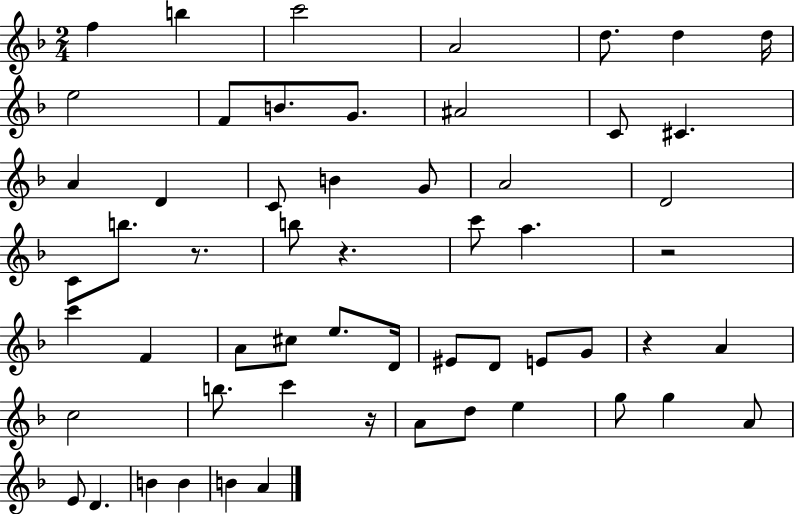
F5/q B5/q C6/h A4/h D5/e. D5/q D5/s E5/h F4/e B4/e. G4/e. A#4/h C4/e C#4/q. A4/q D4/q C4/e B4/q G4/e A4/h D4/h C4/e B5/e. R/e. B5/e R/q. C6/e A5/q. R/h C6/q F4/q A4/e C#5/e E5/e. D4/s E#4/e D4/e E4/e G4/e R/q A4/q C5/h B5/e. C6/q R/s A4/e D5/e E5/q G5/e G5/q A4/e E4/e D4/q. B4/q B4/q B4/q A4/q